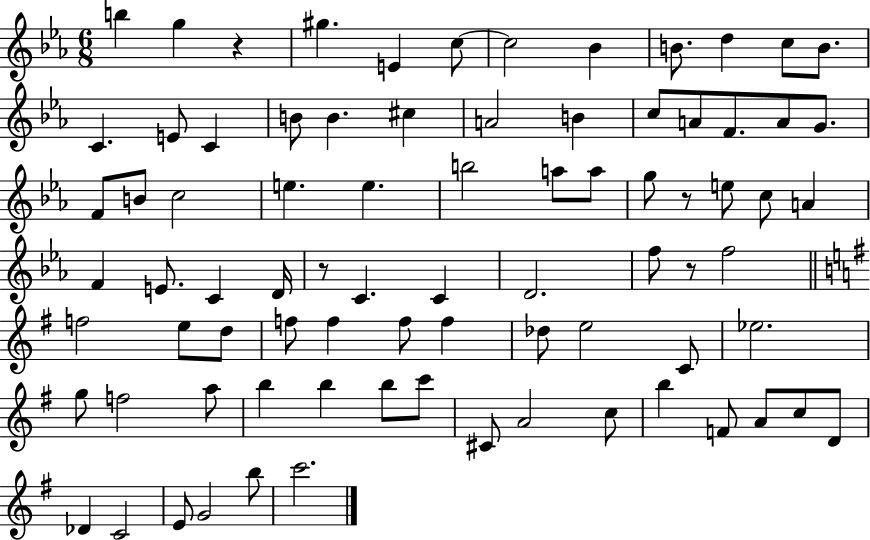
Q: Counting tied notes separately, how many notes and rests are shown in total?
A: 81